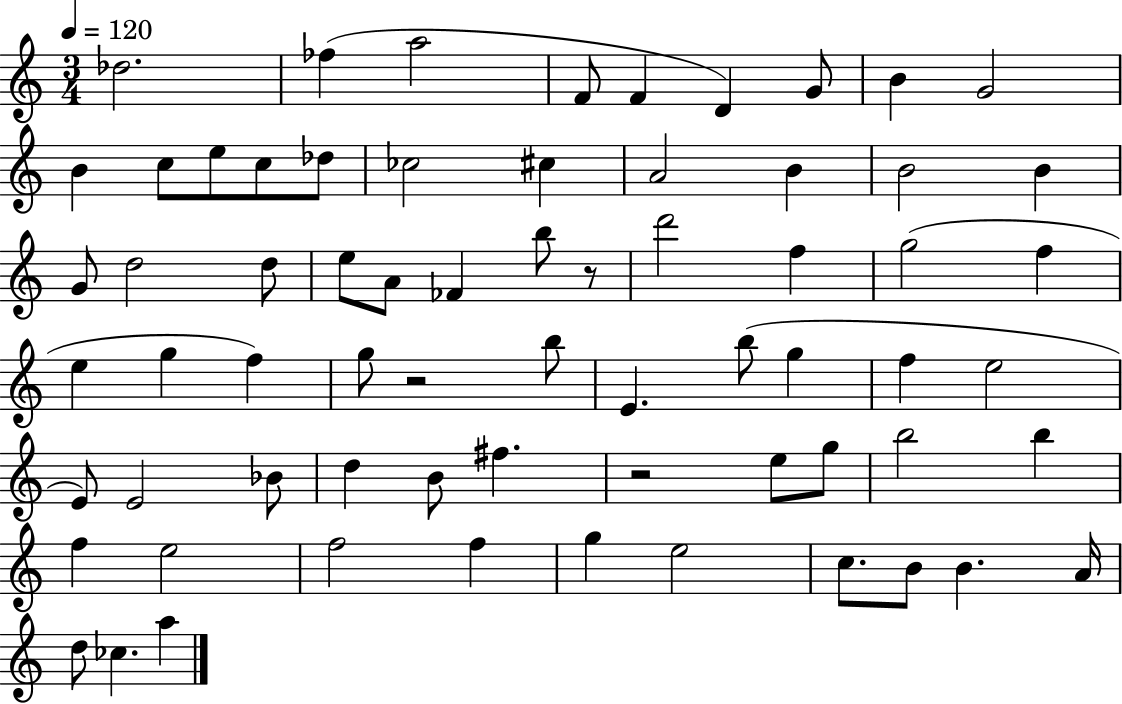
Db5/h. Fb5/q A5/h F4/e F4/q D4/q G4/e B4/q G4/h B4/q C5/e E5/e C5/e Db5/e Cb5/h C#5/q A4/h B4/q B4/h B4/q G4/e D5/h D5/e E5/e A4/e Fb4/q B5/e R/e D6/h F5/q G5/h F5/q E5/q G5/q F5/q G5/e R/h B5/e E4/q. B5/e G5/q F5/q E5/h E4/e E4/h Bb4/e D5/q B4/e F#5/q. R/h E5/e G5/e B5/h B5/q F5/q E5/h F5/h F5/q G5/q E5/h C5/e. B4/e B4/q. A4/s D5/e Cb5/q. A5/q